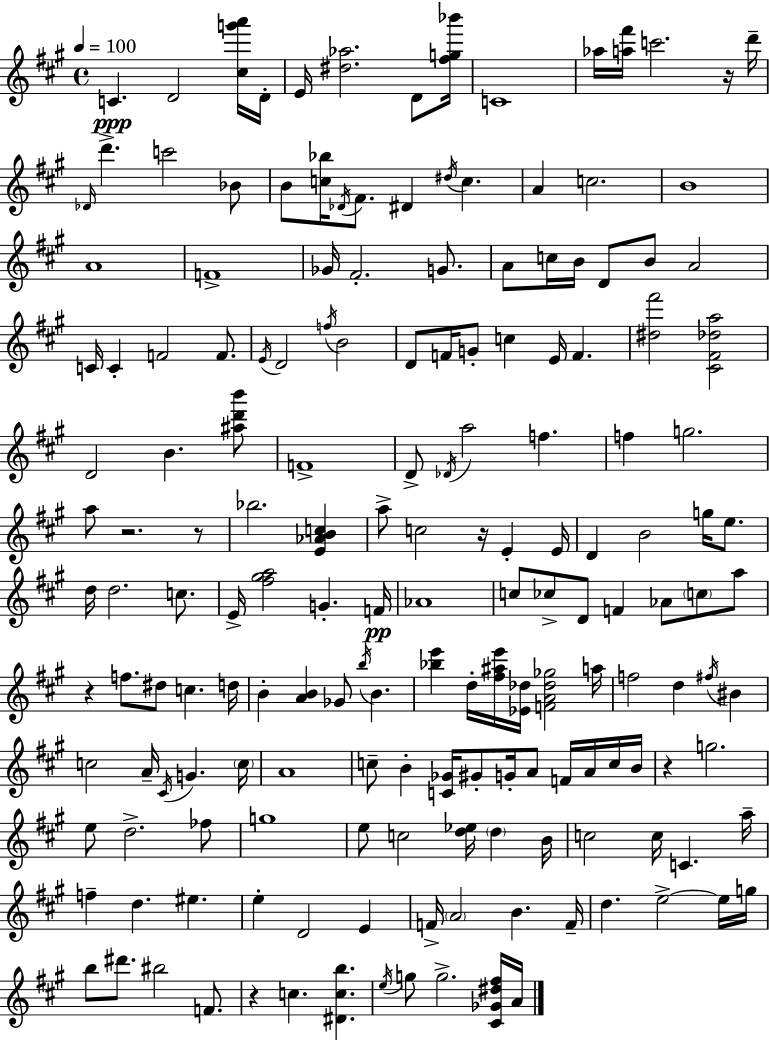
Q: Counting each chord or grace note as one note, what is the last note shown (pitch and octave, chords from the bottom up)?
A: A4